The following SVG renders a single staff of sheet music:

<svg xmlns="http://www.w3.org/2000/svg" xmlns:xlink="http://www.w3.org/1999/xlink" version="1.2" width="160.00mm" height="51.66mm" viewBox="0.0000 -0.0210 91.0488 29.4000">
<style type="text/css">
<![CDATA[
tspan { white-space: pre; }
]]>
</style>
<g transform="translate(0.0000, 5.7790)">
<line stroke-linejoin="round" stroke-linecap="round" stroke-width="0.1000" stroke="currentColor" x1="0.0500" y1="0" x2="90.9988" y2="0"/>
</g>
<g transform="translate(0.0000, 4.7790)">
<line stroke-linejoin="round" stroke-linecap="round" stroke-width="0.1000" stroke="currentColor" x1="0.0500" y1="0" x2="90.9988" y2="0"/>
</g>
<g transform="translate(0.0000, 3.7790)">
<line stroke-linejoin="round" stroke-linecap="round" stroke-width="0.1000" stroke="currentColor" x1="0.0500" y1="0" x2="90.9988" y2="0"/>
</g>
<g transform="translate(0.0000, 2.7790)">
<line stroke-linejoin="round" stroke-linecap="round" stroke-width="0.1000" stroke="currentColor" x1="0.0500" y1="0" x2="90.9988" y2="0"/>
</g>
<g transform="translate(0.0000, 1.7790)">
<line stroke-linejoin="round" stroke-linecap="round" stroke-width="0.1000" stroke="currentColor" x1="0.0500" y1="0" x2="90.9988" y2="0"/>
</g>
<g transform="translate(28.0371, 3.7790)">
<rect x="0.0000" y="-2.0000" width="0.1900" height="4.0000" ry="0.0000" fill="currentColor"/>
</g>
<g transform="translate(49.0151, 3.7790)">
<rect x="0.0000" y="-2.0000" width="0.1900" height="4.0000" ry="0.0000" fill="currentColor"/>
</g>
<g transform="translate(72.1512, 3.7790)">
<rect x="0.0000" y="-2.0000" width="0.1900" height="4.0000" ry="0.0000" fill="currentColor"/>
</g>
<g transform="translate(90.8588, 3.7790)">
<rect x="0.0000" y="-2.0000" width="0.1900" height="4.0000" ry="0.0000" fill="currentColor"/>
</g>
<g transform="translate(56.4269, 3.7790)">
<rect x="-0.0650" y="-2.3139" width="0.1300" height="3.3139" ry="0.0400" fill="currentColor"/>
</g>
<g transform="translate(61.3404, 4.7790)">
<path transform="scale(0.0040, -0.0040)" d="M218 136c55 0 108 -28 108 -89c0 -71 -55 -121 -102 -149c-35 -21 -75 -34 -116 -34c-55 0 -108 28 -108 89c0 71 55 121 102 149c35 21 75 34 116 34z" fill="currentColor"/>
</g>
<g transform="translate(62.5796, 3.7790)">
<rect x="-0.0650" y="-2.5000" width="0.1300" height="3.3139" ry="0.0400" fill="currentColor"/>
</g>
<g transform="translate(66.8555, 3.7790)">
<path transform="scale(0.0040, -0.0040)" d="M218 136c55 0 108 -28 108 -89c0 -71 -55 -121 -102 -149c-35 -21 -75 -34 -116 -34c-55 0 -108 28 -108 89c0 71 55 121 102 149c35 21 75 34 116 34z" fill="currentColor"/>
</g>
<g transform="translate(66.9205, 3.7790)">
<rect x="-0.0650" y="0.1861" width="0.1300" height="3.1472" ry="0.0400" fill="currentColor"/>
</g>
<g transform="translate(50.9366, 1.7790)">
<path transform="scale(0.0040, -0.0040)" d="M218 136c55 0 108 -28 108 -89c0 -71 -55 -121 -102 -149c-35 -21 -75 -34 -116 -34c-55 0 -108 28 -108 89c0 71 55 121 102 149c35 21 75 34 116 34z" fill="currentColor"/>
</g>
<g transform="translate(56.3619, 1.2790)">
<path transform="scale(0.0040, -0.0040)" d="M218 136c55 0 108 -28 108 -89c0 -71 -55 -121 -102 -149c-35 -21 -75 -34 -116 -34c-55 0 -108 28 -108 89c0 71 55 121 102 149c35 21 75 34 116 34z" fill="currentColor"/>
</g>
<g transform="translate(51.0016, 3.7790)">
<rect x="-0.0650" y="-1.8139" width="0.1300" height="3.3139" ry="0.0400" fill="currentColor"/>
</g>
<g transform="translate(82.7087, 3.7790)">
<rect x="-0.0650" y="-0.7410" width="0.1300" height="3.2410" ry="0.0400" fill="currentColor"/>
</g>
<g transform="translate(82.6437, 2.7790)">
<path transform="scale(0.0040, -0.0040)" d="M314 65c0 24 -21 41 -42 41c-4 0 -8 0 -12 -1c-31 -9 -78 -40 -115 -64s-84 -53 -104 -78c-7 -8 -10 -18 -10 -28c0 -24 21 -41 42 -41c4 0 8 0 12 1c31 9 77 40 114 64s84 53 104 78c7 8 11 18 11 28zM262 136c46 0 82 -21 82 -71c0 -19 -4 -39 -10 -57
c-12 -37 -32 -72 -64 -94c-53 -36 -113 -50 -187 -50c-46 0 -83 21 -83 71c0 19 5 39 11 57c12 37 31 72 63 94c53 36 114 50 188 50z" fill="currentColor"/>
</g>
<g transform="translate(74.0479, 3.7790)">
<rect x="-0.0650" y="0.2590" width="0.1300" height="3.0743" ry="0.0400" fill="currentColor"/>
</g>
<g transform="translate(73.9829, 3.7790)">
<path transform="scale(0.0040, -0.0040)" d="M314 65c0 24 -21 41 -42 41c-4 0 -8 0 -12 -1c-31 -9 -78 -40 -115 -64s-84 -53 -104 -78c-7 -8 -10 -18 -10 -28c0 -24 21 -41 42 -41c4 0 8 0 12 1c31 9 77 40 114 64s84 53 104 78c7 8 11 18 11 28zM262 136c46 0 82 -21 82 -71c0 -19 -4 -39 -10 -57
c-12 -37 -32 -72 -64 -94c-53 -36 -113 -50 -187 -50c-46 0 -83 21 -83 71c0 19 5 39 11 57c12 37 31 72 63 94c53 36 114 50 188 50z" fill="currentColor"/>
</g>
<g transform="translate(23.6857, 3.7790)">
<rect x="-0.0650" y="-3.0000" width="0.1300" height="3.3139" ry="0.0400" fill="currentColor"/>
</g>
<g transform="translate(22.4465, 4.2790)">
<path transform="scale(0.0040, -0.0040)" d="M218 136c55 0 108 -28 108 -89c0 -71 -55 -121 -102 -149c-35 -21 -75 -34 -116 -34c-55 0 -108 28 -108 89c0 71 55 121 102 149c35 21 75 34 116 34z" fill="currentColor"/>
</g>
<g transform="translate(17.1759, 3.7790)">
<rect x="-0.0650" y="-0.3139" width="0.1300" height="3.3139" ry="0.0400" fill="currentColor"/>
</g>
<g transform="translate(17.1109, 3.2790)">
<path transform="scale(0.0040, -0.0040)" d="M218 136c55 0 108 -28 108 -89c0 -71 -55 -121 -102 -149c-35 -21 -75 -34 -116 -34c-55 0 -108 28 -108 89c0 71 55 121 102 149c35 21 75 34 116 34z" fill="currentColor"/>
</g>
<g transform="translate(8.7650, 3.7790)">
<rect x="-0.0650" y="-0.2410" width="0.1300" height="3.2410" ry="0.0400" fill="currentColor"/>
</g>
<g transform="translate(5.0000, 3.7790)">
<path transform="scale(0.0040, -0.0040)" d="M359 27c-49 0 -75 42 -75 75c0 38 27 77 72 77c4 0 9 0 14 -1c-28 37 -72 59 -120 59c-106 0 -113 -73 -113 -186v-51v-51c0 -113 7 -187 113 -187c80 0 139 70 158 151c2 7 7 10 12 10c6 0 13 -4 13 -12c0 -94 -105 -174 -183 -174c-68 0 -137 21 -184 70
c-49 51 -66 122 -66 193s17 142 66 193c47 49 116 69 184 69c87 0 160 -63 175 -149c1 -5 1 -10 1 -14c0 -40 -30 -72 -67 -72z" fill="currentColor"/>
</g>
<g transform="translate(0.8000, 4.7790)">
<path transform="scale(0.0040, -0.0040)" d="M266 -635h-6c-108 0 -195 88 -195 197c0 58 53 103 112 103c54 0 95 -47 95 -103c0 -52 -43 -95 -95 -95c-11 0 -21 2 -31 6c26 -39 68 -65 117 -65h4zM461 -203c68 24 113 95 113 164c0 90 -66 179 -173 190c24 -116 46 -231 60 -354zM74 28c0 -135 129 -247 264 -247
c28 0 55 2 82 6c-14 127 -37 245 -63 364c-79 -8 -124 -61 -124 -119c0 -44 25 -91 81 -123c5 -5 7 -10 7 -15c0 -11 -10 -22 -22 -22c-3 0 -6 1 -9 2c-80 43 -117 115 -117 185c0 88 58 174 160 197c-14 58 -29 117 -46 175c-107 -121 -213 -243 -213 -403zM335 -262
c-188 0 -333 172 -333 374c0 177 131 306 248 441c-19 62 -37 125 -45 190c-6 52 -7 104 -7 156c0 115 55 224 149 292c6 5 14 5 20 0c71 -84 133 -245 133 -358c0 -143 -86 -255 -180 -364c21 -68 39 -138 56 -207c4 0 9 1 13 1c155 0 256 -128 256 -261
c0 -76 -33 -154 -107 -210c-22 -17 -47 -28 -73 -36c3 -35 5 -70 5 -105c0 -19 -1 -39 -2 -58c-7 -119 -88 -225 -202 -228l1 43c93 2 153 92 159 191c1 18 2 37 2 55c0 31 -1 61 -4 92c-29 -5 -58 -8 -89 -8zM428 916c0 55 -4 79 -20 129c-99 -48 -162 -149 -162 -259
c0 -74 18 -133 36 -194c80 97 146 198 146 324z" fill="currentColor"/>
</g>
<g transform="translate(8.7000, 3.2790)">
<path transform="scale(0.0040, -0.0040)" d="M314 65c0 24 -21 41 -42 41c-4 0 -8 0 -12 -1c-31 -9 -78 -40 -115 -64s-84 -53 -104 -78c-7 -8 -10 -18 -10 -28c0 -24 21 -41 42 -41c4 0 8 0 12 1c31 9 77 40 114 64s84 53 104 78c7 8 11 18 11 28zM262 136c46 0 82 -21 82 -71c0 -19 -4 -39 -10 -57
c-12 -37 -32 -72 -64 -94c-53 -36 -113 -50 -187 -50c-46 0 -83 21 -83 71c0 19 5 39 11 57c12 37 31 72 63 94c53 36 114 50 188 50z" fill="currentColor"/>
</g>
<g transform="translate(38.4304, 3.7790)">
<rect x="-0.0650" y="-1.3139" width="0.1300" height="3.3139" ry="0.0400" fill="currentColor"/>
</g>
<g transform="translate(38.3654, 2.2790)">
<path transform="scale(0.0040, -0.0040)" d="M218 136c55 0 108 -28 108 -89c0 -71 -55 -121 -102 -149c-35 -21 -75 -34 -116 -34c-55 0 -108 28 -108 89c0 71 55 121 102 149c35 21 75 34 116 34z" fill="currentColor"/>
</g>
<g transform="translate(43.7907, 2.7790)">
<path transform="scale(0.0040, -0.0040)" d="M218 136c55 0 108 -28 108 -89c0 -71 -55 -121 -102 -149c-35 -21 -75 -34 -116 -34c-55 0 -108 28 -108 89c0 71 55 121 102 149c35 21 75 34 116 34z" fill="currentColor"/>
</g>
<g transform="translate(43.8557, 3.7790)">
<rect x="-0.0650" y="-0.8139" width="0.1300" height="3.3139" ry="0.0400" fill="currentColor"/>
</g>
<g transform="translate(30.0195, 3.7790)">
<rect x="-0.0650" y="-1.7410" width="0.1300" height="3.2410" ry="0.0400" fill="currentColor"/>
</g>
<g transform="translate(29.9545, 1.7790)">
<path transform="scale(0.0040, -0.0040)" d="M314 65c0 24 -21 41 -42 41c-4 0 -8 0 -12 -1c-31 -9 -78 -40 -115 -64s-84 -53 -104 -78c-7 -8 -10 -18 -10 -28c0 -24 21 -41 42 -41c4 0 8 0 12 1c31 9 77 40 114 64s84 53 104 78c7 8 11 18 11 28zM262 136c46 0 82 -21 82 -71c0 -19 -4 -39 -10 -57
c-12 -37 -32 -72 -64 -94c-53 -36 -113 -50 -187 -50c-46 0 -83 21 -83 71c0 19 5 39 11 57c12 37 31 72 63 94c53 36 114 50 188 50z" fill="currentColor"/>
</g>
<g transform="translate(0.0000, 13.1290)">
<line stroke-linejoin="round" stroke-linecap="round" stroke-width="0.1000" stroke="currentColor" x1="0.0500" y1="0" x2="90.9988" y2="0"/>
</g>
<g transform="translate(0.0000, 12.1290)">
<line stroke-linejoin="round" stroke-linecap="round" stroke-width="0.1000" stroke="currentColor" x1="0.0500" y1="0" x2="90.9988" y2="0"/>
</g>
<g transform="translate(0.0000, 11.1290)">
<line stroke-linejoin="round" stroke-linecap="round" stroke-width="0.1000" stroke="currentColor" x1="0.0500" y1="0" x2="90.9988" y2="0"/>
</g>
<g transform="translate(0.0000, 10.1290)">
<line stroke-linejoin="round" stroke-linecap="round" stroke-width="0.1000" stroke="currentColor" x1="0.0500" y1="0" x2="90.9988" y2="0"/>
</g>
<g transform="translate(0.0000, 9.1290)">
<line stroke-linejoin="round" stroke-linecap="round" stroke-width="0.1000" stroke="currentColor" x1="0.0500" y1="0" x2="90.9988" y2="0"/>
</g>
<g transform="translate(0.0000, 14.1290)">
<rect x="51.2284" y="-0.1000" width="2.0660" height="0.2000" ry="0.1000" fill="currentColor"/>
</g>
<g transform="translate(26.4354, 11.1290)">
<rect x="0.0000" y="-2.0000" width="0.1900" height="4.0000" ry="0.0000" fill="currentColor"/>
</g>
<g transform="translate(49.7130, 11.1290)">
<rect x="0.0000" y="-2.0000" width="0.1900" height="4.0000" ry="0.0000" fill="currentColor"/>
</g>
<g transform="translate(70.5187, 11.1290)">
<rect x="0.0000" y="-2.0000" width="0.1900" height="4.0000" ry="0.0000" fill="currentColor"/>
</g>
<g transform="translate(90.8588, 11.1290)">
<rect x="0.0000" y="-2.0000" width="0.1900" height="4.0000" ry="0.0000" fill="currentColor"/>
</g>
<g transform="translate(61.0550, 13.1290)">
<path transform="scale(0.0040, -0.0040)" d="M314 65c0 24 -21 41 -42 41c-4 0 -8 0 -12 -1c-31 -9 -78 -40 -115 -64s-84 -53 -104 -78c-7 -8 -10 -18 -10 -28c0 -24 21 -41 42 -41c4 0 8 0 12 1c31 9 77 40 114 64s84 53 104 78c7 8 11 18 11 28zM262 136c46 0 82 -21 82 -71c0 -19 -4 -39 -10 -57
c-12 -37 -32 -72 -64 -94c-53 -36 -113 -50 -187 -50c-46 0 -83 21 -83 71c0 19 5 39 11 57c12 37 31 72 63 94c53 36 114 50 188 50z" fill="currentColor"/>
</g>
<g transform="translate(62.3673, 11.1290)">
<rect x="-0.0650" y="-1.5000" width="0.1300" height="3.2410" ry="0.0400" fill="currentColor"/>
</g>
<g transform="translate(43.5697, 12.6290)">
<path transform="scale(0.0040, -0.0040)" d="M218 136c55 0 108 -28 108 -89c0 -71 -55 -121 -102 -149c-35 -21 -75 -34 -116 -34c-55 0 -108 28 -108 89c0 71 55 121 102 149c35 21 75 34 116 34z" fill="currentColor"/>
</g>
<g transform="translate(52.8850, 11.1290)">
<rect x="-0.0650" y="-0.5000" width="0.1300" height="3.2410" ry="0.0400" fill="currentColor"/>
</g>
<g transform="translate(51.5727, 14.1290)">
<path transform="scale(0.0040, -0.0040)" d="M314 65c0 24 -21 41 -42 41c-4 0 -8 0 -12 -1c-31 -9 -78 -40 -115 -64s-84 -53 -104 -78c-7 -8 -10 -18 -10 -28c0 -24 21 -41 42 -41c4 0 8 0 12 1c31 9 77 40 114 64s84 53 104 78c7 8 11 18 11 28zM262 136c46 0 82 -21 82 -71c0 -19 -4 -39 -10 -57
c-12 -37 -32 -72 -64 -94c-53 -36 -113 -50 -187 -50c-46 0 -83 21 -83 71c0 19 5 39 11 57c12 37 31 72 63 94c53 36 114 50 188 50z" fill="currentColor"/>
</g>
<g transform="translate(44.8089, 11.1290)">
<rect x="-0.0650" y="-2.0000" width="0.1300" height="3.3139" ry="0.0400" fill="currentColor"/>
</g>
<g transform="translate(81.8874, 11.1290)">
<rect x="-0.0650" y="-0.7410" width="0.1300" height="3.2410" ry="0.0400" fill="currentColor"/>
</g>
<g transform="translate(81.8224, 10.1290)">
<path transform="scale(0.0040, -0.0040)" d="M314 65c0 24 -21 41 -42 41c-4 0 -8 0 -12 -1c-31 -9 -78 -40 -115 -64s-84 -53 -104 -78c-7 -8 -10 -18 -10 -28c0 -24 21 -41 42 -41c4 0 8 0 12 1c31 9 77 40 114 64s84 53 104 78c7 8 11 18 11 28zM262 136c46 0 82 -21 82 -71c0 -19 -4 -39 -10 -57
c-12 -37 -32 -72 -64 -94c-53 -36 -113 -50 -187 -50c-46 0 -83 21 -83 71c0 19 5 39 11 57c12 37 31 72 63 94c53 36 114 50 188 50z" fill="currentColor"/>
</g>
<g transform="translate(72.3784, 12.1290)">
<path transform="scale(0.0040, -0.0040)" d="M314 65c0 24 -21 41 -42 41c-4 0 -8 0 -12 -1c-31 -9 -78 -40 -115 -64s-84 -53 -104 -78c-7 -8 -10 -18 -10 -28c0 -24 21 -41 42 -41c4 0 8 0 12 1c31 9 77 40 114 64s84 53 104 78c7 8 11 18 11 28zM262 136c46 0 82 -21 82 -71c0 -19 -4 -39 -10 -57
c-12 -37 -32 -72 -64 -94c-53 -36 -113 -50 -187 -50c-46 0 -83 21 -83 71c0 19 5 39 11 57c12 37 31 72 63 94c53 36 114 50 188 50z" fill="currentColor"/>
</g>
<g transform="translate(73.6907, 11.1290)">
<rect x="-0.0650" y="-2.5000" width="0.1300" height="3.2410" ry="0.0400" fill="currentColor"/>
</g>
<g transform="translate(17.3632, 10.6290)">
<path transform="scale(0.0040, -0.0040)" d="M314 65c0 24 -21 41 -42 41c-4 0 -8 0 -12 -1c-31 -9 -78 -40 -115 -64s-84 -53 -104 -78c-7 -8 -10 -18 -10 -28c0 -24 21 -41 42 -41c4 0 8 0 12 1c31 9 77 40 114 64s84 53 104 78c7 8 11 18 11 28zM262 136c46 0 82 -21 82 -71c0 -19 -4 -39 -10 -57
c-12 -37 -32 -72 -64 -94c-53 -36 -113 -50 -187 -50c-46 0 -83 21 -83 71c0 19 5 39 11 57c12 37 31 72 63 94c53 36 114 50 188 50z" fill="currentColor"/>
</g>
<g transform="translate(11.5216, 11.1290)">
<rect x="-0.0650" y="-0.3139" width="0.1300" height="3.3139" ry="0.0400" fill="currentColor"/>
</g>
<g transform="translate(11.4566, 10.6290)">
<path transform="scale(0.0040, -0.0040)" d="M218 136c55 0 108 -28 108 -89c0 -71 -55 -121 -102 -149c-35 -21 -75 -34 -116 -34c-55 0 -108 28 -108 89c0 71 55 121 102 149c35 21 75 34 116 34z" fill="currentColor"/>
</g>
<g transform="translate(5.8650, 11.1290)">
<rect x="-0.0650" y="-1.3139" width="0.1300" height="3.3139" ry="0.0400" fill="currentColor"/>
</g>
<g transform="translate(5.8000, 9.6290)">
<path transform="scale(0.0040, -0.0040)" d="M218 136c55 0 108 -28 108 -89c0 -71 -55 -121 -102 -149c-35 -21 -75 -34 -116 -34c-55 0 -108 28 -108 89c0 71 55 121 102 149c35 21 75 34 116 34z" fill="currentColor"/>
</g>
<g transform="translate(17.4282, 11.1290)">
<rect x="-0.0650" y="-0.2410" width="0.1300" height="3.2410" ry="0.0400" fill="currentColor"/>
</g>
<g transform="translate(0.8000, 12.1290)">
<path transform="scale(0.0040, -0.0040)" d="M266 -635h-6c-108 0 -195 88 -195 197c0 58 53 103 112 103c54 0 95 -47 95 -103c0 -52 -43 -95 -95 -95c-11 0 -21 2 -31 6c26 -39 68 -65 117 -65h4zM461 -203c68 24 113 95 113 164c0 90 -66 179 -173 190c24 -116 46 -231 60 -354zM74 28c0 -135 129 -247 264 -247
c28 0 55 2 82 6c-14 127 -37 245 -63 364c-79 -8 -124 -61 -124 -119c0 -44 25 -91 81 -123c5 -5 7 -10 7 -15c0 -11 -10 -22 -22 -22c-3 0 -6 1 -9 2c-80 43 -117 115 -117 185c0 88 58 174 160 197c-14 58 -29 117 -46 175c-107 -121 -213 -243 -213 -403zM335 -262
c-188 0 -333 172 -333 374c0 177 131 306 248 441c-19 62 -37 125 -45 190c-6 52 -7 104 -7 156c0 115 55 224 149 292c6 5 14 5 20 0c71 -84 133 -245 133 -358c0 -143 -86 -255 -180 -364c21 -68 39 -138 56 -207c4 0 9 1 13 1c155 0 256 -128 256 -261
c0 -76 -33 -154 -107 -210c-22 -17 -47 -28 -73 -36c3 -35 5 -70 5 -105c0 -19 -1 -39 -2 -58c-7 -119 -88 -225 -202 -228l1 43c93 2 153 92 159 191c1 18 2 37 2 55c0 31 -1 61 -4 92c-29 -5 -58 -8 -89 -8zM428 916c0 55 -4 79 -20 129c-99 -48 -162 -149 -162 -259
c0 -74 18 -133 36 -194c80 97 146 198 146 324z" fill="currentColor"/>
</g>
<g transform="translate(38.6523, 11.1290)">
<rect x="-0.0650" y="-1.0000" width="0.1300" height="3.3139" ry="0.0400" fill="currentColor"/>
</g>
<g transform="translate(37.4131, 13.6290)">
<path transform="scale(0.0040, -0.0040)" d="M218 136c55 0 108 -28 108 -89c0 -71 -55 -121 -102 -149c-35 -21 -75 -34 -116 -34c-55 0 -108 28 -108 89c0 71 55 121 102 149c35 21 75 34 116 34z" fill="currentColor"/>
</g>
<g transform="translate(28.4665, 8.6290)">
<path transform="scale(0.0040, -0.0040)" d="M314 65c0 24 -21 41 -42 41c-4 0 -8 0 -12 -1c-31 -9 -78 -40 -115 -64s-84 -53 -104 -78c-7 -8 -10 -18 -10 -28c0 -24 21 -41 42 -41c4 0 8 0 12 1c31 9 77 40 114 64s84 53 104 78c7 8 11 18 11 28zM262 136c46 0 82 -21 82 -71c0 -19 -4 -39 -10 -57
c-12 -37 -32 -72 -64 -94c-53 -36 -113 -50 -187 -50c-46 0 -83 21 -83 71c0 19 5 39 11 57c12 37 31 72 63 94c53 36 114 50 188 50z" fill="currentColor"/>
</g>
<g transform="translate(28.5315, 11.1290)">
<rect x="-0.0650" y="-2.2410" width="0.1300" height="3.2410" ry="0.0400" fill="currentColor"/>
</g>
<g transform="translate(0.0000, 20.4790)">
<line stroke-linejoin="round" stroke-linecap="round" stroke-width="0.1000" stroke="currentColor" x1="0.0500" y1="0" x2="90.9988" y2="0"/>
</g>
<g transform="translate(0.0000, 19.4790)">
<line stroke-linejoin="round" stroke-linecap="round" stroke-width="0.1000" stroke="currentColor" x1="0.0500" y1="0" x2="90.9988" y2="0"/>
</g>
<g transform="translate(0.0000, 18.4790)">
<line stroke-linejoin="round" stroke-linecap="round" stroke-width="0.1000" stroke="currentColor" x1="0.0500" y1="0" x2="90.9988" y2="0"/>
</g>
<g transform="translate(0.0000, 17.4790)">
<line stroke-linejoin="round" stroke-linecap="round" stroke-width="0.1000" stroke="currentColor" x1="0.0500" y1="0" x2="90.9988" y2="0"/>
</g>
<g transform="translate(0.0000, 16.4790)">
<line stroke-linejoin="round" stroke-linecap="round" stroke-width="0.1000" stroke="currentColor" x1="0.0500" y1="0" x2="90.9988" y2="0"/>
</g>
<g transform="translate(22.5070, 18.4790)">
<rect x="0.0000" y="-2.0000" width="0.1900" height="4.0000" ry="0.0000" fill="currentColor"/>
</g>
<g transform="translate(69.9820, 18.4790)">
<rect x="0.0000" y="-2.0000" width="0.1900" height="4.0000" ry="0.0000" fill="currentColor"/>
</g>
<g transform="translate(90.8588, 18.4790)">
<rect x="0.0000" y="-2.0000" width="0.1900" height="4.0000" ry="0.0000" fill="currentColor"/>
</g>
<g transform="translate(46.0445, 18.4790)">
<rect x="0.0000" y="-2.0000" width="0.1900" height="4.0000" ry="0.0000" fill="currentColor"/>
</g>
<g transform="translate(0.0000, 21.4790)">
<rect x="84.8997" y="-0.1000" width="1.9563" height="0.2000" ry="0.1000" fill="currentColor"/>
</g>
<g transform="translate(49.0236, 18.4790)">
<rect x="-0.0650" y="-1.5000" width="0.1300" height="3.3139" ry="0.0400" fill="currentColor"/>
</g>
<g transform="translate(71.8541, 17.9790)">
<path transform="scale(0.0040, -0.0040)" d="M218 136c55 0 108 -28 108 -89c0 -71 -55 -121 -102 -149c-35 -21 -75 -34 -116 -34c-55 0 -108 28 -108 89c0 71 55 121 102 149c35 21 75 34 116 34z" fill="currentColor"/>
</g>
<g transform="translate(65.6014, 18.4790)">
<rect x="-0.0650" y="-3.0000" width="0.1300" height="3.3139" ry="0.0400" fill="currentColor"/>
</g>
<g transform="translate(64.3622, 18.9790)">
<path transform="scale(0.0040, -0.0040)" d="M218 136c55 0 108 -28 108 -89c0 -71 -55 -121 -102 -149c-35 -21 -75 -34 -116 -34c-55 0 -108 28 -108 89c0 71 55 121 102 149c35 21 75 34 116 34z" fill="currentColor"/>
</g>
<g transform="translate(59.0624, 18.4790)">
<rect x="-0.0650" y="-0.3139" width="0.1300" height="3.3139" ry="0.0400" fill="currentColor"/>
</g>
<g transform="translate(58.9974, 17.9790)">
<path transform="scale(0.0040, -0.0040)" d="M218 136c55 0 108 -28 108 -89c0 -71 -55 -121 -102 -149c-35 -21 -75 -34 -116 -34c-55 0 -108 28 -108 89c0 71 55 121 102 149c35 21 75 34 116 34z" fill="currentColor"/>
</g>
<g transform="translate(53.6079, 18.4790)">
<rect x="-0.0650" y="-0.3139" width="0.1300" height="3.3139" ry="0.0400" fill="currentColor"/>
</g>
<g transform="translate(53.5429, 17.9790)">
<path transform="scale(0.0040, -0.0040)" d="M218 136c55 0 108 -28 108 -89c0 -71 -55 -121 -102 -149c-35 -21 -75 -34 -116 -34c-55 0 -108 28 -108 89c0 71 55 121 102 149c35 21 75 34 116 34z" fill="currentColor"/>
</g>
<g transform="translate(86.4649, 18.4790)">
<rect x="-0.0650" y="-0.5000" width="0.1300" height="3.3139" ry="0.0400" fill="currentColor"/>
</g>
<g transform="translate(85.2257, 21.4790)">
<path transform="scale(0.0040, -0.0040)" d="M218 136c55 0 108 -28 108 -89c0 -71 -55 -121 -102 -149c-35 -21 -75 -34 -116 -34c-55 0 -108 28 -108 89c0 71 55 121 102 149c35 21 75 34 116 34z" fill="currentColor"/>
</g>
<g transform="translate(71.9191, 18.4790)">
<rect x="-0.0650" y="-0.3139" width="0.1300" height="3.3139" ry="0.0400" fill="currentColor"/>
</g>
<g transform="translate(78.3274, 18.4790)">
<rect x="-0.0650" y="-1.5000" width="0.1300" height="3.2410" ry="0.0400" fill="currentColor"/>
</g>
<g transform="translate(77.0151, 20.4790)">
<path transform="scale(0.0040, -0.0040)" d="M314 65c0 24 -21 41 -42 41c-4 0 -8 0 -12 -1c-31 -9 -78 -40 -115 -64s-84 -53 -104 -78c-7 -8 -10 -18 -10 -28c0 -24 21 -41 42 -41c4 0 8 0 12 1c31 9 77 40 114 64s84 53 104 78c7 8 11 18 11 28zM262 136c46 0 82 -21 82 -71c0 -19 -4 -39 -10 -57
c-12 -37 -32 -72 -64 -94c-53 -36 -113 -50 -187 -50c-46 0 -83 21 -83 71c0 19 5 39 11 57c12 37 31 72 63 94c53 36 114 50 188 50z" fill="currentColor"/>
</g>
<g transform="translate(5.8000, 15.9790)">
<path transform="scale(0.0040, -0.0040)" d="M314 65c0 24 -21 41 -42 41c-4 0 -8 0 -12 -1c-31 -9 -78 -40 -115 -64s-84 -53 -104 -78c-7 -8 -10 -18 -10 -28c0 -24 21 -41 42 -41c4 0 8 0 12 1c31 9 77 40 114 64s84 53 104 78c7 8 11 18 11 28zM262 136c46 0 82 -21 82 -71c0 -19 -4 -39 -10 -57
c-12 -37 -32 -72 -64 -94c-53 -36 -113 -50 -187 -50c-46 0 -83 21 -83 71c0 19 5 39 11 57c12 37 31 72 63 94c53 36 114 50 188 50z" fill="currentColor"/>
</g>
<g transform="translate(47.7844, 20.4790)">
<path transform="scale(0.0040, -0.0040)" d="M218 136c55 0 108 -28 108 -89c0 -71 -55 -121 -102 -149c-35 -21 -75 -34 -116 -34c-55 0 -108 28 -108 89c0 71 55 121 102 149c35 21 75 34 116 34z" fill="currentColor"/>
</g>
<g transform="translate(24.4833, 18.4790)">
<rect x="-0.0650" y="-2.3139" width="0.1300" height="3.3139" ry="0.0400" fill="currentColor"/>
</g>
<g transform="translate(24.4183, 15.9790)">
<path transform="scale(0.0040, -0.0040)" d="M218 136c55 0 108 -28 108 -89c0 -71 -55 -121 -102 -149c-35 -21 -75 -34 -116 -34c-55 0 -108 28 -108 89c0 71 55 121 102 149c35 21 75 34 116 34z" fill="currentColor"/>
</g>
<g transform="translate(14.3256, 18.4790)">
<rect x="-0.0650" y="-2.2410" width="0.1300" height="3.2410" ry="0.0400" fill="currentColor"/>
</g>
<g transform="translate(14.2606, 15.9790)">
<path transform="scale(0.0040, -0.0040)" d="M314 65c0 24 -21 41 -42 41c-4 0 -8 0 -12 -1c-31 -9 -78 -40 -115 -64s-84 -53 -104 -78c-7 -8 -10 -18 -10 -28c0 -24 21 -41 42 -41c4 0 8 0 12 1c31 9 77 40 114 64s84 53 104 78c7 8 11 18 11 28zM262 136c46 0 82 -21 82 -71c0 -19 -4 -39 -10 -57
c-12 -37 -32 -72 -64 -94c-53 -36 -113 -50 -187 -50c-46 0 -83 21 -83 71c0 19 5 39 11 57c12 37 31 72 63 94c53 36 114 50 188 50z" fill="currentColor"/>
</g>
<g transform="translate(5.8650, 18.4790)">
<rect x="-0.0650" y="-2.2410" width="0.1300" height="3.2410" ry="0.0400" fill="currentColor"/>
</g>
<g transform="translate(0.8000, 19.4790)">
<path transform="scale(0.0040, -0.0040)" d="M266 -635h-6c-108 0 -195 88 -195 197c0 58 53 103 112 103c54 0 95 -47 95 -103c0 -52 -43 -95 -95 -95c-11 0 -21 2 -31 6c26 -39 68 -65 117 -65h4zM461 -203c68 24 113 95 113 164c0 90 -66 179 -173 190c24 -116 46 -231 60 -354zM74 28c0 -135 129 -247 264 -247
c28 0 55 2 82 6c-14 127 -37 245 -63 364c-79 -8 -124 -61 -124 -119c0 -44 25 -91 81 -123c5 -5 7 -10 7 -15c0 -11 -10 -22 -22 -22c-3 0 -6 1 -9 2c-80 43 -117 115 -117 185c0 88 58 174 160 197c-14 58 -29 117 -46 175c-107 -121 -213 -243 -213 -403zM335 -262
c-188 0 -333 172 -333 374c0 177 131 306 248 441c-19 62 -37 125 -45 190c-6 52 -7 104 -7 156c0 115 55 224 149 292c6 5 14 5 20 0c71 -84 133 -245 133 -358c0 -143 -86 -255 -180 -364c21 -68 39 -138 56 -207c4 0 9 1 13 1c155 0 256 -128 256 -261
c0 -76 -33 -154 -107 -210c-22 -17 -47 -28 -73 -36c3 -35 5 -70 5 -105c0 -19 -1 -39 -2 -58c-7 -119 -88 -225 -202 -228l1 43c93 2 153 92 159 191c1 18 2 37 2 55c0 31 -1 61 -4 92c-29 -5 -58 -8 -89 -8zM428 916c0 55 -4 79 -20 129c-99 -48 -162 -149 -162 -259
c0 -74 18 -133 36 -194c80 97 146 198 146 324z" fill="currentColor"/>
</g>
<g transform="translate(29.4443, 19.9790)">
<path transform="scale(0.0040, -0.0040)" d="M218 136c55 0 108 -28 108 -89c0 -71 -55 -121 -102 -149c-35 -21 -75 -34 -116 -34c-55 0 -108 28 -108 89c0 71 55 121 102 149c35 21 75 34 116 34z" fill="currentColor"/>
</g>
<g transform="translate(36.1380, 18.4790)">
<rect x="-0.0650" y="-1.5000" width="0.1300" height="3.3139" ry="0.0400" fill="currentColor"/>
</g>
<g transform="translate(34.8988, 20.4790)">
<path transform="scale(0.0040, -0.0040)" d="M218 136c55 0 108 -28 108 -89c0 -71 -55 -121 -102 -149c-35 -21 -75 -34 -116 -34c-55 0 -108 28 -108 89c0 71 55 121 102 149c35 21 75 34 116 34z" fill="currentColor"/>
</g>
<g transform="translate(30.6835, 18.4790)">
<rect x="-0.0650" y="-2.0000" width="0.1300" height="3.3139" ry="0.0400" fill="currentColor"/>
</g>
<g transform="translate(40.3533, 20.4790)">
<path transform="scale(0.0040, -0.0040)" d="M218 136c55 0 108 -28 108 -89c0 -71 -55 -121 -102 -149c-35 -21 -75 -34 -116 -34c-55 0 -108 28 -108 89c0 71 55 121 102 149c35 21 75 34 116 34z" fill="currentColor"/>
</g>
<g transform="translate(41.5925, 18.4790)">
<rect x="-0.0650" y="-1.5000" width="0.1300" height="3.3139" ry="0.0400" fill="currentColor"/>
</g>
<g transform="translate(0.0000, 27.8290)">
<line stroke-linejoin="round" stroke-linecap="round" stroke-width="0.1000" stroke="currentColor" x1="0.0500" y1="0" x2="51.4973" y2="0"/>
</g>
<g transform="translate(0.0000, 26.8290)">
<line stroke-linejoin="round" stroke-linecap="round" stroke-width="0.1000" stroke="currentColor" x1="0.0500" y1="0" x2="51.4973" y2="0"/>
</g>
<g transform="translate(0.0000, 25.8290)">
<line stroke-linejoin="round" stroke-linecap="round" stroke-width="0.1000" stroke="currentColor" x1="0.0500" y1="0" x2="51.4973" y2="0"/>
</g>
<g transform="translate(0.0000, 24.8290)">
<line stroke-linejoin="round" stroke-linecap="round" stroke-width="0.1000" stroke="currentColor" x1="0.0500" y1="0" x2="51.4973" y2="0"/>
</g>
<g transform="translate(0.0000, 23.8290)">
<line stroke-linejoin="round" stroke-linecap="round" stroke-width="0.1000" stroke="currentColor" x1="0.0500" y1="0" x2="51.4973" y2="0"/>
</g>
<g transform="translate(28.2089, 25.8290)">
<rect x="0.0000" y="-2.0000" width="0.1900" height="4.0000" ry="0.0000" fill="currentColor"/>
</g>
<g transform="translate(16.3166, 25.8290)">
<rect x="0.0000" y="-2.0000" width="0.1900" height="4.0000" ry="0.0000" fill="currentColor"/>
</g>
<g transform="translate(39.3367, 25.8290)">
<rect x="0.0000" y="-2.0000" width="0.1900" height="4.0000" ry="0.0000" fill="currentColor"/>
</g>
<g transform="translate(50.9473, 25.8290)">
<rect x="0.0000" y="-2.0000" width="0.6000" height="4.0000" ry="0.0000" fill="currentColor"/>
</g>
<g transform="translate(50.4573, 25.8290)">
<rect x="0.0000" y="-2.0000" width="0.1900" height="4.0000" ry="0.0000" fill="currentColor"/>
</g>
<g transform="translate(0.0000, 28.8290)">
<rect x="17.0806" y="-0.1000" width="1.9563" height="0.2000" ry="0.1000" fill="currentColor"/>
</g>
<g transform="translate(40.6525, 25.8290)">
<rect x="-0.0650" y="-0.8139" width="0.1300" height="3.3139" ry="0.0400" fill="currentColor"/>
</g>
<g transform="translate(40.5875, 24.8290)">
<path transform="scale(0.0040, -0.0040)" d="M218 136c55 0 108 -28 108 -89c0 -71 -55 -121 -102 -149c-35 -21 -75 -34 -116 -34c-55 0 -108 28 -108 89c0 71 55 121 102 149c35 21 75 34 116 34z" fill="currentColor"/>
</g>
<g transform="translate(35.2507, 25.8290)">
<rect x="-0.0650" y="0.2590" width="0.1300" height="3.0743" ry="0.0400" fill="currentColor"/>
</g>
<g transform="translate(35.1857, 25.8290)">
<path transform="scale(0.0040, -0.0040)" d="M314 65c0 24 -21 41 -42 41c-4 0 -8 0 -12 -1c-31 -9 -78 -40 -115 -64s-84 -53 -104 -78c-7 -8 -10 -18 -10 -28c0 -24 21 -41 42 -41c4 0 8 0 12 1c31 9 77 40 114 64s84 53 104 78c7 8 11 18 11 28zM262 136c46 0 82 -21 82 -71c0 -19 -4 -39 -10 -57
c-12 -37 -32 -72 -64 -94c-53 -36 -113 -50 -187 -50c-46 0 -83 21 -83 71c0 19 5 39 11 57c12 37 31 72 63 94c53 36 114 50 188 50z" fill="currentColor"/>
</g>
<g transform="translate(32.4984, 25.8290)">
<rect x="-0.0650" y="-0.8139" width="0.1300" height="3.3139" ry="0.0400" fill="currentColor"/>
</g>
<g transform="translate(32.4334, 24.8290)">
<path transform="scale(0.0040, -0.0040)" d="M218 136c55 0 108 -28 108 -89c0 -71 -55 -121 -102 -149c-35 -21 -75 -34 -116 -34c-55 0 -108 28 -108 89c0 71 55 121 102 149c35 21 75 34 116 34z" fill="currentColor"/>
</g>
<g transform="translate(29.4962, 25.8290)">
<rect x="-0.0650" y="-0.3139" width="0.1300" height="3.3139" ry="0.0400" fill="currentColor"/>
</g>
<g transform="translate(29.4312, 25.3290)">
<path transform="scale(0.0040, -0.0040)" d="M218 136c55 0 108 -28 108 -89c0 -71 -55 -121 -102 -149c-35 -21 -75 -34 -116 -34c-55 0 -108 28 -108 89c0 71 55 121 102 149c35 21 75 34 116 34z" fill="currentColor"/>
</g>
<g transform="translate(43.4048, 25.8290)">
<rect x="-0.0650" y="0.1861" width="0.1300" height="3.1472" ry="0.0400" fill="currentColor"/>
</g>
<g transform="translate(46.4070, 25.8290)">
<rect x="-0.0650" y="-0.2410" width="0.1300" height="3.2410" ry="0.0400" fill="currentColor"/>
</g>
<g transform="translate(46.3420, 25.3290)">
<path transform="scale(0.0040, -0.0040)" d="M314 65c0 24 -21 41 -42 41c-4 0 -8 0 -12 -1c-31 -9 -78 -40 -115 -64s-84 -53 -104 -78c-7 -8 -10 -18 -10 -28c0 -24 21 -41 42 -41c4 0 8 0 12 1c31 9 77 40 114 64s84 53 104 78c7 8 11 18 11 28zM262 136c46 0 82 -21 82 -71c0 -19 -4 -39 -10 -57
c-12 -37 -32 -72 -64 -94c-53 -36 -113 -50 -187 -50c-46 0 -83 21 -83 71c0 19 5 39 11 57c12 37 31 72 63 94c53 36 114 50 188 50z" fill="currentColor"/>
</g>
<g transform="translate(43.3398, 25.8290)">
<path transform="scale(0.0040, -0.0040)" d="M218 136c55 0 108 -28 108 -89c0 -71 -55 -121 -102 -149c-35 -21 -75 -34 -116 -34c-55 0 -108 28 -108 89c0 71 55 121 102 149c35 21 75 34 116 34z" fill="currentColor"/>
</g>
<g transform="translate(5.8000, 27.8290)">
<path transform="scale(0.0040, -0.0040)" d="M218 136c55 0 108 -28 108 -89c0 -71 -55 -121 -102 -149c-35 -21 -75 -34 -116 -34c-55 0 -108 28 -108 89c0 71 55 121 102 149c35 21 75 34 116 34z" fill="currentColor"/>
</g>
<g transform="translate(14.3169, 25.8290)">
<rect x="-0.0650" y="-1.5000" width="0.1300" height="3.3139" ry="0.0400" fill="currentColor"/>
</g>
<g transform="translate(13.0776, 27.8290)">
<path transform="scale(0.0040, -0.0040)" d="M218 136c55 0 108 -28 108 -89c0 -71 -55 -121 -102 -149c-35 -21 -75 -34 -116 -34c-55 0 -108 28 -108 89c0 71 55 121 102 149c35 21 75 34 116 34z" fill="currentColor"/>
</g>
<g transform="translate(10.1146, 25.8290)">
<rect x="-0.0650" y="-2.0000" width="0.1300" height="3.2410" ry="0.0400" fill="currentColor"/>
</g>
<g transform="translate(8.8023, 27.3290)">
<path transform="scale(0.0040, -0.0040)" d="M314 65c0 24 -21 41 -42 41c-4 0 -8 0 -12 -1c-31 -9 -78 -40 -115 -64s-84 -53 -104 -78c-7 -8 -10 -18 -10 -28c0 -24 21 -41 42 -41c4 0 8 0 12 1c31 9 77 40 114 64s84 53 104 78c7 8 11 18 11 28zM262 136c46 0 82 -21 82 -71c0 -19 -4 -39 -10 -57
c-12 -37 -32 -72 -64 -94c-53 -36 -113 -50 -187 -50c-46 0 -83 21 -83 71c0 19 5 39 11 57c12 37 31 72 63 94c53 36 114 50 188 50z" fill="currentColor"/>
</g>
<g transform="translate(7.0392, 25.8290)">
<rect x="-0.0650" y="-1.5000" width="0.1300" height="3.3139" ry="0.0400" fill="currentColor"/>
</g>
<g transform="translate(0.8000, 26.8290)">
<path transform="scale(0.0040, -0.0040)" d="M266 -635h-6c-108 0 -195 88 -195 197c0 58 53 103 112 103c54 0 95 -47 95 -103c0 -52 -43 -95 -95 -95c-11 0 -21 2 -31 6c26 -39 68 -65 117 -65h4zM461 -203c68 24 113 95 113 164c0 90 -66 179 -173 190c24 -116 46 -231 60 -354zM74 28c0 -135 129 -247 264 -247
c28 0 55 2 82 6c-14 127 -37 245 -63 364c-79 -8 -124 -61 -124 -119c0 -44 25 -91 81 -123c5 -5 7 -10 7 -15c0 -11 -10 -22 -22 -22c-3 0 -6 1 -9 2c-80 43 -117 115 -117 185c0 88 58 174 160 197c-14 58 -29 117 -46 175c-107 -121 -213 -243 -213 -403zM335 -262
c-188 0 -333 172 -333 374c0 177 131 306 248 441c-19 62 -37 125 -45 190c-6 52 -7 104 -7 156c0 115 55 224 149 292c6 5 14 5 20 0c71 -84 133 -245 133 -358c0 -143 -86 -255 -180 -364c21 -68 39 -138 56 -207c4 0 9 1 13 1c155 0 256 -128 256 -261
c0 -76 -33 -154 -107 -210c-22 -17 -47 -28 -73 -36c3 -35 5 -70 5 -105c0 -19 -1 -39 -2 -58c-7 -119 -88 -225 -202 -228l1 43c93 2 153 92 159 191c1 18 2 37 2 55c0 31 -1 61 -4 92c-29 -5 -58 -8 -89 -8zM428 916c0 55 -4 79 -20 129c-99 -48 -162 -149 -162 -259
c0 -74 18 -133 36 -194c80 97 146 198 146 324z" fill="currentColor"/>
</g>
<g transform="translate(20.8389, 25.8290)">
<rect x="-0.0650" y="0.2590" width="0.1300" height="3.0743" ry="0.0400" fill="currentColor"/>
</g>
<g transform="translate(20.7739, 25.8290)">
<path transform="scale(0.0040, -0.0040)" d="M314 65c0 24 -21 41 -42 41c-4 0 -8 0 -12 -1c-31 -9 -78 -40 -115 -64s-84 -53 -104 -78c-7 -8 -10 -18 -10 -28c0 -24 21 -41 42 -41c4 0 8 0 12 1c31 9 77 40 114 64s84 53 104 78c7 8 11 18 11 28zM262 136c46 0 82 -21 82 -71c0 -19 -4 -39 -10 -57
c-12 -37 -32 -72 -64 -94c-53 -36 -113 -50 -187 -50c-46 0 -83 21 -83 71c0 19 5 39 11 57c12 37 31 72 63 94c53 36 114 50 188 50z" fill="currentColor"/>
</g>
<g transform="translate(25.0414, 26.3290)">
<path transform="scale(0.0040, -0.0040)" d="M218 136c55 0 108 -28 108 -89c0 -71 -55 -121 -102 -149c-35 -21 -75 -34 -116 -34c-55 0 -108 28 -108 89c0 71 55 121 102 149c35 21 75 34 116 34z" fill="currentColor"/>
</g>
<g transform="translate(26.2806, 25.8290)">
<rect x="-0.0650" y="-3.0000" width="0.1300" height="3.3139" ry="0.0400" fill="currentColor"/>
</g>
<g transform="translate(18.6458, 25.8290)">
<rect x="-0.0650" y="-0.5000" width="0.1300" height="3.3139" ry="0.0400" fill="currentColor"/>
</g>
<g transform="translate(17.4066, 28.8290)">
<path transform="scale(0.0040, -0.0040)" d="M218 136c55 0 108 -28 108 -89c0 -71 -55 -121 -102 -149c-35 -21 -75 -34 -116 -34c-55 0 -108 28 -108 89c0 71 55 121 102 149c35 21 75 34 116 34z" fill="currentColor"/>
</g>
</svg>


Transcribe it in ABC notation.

X:1
T:
M:C
L:1/8
K:C
c4 c2 A2 | f4 e2 d2 | f2 g2 G2 B2 | B4 d4 |
e2 c2 c4 | g4 D2 F2 | C4 E4 | G4 d4 |
g4 g4 | g2 F2 E2 E2 | E2 c2 c2 A2 | c2 E4 C2 |
E2 F4 E2 | C2 B4 A2 | c2 d2 B4 | d2 B2 c4 |]